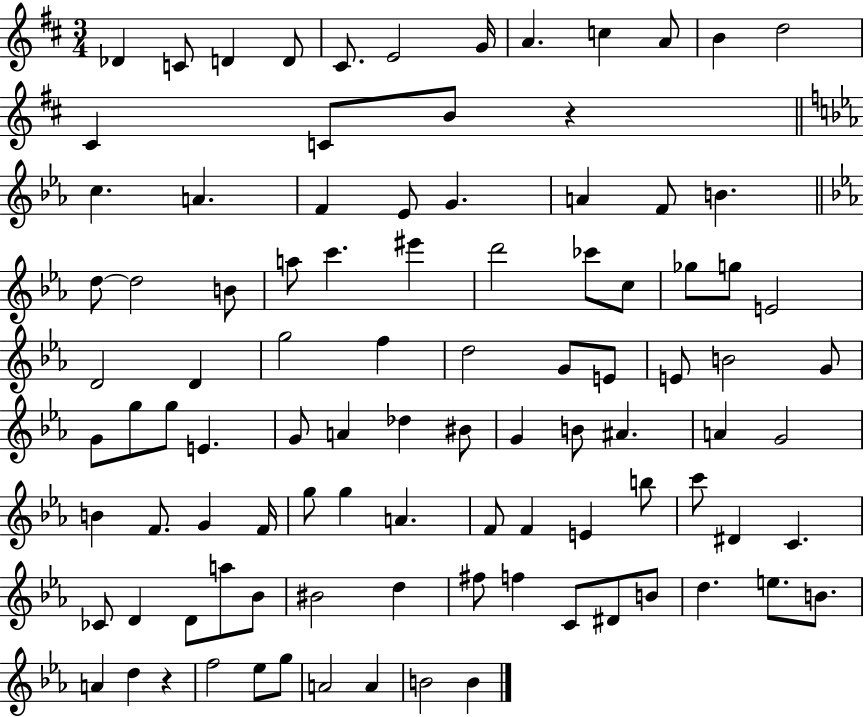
X:1
T:
M:3/4
L:1/8
K:D
_D2 =C =D2 =D | C3/2 E4 G/2 | A3 =c2 A | B2 d4 |
C2 =C B z2 ||
K:Cm
c3 =A3 | F2 E G3 | =A2 F =B3 ||
K:Eb
d- d4 =B | =a c'3 ^e'2 | d'4 _c' =c | _g =g =E4 |
D4 D2 | g4 f2 | d4 G =E | =E =B4 G |
G g g =E3 | G =A2 _d2 ^B | G2 =B ^A3 | =A2 G4 |
=B2 F3/2 G2 F/2 | g g2 =A3 | F F2 =E2 =b | c' ^D2 C3 |
_C D2 D =a B | ^B4 d2 | ^f =f2 C ^D =B | d3 =e3/2 =B3/2 |
=A2 d2 z2 | f4 e g | =A4 =A2 | =B4 =B2 |]